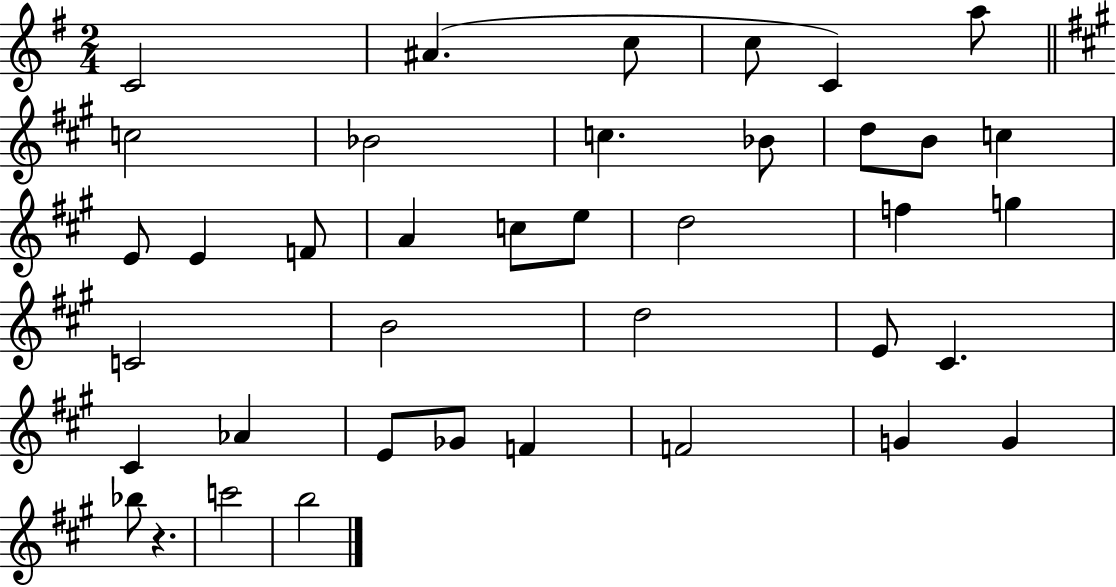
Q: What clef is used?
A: treble